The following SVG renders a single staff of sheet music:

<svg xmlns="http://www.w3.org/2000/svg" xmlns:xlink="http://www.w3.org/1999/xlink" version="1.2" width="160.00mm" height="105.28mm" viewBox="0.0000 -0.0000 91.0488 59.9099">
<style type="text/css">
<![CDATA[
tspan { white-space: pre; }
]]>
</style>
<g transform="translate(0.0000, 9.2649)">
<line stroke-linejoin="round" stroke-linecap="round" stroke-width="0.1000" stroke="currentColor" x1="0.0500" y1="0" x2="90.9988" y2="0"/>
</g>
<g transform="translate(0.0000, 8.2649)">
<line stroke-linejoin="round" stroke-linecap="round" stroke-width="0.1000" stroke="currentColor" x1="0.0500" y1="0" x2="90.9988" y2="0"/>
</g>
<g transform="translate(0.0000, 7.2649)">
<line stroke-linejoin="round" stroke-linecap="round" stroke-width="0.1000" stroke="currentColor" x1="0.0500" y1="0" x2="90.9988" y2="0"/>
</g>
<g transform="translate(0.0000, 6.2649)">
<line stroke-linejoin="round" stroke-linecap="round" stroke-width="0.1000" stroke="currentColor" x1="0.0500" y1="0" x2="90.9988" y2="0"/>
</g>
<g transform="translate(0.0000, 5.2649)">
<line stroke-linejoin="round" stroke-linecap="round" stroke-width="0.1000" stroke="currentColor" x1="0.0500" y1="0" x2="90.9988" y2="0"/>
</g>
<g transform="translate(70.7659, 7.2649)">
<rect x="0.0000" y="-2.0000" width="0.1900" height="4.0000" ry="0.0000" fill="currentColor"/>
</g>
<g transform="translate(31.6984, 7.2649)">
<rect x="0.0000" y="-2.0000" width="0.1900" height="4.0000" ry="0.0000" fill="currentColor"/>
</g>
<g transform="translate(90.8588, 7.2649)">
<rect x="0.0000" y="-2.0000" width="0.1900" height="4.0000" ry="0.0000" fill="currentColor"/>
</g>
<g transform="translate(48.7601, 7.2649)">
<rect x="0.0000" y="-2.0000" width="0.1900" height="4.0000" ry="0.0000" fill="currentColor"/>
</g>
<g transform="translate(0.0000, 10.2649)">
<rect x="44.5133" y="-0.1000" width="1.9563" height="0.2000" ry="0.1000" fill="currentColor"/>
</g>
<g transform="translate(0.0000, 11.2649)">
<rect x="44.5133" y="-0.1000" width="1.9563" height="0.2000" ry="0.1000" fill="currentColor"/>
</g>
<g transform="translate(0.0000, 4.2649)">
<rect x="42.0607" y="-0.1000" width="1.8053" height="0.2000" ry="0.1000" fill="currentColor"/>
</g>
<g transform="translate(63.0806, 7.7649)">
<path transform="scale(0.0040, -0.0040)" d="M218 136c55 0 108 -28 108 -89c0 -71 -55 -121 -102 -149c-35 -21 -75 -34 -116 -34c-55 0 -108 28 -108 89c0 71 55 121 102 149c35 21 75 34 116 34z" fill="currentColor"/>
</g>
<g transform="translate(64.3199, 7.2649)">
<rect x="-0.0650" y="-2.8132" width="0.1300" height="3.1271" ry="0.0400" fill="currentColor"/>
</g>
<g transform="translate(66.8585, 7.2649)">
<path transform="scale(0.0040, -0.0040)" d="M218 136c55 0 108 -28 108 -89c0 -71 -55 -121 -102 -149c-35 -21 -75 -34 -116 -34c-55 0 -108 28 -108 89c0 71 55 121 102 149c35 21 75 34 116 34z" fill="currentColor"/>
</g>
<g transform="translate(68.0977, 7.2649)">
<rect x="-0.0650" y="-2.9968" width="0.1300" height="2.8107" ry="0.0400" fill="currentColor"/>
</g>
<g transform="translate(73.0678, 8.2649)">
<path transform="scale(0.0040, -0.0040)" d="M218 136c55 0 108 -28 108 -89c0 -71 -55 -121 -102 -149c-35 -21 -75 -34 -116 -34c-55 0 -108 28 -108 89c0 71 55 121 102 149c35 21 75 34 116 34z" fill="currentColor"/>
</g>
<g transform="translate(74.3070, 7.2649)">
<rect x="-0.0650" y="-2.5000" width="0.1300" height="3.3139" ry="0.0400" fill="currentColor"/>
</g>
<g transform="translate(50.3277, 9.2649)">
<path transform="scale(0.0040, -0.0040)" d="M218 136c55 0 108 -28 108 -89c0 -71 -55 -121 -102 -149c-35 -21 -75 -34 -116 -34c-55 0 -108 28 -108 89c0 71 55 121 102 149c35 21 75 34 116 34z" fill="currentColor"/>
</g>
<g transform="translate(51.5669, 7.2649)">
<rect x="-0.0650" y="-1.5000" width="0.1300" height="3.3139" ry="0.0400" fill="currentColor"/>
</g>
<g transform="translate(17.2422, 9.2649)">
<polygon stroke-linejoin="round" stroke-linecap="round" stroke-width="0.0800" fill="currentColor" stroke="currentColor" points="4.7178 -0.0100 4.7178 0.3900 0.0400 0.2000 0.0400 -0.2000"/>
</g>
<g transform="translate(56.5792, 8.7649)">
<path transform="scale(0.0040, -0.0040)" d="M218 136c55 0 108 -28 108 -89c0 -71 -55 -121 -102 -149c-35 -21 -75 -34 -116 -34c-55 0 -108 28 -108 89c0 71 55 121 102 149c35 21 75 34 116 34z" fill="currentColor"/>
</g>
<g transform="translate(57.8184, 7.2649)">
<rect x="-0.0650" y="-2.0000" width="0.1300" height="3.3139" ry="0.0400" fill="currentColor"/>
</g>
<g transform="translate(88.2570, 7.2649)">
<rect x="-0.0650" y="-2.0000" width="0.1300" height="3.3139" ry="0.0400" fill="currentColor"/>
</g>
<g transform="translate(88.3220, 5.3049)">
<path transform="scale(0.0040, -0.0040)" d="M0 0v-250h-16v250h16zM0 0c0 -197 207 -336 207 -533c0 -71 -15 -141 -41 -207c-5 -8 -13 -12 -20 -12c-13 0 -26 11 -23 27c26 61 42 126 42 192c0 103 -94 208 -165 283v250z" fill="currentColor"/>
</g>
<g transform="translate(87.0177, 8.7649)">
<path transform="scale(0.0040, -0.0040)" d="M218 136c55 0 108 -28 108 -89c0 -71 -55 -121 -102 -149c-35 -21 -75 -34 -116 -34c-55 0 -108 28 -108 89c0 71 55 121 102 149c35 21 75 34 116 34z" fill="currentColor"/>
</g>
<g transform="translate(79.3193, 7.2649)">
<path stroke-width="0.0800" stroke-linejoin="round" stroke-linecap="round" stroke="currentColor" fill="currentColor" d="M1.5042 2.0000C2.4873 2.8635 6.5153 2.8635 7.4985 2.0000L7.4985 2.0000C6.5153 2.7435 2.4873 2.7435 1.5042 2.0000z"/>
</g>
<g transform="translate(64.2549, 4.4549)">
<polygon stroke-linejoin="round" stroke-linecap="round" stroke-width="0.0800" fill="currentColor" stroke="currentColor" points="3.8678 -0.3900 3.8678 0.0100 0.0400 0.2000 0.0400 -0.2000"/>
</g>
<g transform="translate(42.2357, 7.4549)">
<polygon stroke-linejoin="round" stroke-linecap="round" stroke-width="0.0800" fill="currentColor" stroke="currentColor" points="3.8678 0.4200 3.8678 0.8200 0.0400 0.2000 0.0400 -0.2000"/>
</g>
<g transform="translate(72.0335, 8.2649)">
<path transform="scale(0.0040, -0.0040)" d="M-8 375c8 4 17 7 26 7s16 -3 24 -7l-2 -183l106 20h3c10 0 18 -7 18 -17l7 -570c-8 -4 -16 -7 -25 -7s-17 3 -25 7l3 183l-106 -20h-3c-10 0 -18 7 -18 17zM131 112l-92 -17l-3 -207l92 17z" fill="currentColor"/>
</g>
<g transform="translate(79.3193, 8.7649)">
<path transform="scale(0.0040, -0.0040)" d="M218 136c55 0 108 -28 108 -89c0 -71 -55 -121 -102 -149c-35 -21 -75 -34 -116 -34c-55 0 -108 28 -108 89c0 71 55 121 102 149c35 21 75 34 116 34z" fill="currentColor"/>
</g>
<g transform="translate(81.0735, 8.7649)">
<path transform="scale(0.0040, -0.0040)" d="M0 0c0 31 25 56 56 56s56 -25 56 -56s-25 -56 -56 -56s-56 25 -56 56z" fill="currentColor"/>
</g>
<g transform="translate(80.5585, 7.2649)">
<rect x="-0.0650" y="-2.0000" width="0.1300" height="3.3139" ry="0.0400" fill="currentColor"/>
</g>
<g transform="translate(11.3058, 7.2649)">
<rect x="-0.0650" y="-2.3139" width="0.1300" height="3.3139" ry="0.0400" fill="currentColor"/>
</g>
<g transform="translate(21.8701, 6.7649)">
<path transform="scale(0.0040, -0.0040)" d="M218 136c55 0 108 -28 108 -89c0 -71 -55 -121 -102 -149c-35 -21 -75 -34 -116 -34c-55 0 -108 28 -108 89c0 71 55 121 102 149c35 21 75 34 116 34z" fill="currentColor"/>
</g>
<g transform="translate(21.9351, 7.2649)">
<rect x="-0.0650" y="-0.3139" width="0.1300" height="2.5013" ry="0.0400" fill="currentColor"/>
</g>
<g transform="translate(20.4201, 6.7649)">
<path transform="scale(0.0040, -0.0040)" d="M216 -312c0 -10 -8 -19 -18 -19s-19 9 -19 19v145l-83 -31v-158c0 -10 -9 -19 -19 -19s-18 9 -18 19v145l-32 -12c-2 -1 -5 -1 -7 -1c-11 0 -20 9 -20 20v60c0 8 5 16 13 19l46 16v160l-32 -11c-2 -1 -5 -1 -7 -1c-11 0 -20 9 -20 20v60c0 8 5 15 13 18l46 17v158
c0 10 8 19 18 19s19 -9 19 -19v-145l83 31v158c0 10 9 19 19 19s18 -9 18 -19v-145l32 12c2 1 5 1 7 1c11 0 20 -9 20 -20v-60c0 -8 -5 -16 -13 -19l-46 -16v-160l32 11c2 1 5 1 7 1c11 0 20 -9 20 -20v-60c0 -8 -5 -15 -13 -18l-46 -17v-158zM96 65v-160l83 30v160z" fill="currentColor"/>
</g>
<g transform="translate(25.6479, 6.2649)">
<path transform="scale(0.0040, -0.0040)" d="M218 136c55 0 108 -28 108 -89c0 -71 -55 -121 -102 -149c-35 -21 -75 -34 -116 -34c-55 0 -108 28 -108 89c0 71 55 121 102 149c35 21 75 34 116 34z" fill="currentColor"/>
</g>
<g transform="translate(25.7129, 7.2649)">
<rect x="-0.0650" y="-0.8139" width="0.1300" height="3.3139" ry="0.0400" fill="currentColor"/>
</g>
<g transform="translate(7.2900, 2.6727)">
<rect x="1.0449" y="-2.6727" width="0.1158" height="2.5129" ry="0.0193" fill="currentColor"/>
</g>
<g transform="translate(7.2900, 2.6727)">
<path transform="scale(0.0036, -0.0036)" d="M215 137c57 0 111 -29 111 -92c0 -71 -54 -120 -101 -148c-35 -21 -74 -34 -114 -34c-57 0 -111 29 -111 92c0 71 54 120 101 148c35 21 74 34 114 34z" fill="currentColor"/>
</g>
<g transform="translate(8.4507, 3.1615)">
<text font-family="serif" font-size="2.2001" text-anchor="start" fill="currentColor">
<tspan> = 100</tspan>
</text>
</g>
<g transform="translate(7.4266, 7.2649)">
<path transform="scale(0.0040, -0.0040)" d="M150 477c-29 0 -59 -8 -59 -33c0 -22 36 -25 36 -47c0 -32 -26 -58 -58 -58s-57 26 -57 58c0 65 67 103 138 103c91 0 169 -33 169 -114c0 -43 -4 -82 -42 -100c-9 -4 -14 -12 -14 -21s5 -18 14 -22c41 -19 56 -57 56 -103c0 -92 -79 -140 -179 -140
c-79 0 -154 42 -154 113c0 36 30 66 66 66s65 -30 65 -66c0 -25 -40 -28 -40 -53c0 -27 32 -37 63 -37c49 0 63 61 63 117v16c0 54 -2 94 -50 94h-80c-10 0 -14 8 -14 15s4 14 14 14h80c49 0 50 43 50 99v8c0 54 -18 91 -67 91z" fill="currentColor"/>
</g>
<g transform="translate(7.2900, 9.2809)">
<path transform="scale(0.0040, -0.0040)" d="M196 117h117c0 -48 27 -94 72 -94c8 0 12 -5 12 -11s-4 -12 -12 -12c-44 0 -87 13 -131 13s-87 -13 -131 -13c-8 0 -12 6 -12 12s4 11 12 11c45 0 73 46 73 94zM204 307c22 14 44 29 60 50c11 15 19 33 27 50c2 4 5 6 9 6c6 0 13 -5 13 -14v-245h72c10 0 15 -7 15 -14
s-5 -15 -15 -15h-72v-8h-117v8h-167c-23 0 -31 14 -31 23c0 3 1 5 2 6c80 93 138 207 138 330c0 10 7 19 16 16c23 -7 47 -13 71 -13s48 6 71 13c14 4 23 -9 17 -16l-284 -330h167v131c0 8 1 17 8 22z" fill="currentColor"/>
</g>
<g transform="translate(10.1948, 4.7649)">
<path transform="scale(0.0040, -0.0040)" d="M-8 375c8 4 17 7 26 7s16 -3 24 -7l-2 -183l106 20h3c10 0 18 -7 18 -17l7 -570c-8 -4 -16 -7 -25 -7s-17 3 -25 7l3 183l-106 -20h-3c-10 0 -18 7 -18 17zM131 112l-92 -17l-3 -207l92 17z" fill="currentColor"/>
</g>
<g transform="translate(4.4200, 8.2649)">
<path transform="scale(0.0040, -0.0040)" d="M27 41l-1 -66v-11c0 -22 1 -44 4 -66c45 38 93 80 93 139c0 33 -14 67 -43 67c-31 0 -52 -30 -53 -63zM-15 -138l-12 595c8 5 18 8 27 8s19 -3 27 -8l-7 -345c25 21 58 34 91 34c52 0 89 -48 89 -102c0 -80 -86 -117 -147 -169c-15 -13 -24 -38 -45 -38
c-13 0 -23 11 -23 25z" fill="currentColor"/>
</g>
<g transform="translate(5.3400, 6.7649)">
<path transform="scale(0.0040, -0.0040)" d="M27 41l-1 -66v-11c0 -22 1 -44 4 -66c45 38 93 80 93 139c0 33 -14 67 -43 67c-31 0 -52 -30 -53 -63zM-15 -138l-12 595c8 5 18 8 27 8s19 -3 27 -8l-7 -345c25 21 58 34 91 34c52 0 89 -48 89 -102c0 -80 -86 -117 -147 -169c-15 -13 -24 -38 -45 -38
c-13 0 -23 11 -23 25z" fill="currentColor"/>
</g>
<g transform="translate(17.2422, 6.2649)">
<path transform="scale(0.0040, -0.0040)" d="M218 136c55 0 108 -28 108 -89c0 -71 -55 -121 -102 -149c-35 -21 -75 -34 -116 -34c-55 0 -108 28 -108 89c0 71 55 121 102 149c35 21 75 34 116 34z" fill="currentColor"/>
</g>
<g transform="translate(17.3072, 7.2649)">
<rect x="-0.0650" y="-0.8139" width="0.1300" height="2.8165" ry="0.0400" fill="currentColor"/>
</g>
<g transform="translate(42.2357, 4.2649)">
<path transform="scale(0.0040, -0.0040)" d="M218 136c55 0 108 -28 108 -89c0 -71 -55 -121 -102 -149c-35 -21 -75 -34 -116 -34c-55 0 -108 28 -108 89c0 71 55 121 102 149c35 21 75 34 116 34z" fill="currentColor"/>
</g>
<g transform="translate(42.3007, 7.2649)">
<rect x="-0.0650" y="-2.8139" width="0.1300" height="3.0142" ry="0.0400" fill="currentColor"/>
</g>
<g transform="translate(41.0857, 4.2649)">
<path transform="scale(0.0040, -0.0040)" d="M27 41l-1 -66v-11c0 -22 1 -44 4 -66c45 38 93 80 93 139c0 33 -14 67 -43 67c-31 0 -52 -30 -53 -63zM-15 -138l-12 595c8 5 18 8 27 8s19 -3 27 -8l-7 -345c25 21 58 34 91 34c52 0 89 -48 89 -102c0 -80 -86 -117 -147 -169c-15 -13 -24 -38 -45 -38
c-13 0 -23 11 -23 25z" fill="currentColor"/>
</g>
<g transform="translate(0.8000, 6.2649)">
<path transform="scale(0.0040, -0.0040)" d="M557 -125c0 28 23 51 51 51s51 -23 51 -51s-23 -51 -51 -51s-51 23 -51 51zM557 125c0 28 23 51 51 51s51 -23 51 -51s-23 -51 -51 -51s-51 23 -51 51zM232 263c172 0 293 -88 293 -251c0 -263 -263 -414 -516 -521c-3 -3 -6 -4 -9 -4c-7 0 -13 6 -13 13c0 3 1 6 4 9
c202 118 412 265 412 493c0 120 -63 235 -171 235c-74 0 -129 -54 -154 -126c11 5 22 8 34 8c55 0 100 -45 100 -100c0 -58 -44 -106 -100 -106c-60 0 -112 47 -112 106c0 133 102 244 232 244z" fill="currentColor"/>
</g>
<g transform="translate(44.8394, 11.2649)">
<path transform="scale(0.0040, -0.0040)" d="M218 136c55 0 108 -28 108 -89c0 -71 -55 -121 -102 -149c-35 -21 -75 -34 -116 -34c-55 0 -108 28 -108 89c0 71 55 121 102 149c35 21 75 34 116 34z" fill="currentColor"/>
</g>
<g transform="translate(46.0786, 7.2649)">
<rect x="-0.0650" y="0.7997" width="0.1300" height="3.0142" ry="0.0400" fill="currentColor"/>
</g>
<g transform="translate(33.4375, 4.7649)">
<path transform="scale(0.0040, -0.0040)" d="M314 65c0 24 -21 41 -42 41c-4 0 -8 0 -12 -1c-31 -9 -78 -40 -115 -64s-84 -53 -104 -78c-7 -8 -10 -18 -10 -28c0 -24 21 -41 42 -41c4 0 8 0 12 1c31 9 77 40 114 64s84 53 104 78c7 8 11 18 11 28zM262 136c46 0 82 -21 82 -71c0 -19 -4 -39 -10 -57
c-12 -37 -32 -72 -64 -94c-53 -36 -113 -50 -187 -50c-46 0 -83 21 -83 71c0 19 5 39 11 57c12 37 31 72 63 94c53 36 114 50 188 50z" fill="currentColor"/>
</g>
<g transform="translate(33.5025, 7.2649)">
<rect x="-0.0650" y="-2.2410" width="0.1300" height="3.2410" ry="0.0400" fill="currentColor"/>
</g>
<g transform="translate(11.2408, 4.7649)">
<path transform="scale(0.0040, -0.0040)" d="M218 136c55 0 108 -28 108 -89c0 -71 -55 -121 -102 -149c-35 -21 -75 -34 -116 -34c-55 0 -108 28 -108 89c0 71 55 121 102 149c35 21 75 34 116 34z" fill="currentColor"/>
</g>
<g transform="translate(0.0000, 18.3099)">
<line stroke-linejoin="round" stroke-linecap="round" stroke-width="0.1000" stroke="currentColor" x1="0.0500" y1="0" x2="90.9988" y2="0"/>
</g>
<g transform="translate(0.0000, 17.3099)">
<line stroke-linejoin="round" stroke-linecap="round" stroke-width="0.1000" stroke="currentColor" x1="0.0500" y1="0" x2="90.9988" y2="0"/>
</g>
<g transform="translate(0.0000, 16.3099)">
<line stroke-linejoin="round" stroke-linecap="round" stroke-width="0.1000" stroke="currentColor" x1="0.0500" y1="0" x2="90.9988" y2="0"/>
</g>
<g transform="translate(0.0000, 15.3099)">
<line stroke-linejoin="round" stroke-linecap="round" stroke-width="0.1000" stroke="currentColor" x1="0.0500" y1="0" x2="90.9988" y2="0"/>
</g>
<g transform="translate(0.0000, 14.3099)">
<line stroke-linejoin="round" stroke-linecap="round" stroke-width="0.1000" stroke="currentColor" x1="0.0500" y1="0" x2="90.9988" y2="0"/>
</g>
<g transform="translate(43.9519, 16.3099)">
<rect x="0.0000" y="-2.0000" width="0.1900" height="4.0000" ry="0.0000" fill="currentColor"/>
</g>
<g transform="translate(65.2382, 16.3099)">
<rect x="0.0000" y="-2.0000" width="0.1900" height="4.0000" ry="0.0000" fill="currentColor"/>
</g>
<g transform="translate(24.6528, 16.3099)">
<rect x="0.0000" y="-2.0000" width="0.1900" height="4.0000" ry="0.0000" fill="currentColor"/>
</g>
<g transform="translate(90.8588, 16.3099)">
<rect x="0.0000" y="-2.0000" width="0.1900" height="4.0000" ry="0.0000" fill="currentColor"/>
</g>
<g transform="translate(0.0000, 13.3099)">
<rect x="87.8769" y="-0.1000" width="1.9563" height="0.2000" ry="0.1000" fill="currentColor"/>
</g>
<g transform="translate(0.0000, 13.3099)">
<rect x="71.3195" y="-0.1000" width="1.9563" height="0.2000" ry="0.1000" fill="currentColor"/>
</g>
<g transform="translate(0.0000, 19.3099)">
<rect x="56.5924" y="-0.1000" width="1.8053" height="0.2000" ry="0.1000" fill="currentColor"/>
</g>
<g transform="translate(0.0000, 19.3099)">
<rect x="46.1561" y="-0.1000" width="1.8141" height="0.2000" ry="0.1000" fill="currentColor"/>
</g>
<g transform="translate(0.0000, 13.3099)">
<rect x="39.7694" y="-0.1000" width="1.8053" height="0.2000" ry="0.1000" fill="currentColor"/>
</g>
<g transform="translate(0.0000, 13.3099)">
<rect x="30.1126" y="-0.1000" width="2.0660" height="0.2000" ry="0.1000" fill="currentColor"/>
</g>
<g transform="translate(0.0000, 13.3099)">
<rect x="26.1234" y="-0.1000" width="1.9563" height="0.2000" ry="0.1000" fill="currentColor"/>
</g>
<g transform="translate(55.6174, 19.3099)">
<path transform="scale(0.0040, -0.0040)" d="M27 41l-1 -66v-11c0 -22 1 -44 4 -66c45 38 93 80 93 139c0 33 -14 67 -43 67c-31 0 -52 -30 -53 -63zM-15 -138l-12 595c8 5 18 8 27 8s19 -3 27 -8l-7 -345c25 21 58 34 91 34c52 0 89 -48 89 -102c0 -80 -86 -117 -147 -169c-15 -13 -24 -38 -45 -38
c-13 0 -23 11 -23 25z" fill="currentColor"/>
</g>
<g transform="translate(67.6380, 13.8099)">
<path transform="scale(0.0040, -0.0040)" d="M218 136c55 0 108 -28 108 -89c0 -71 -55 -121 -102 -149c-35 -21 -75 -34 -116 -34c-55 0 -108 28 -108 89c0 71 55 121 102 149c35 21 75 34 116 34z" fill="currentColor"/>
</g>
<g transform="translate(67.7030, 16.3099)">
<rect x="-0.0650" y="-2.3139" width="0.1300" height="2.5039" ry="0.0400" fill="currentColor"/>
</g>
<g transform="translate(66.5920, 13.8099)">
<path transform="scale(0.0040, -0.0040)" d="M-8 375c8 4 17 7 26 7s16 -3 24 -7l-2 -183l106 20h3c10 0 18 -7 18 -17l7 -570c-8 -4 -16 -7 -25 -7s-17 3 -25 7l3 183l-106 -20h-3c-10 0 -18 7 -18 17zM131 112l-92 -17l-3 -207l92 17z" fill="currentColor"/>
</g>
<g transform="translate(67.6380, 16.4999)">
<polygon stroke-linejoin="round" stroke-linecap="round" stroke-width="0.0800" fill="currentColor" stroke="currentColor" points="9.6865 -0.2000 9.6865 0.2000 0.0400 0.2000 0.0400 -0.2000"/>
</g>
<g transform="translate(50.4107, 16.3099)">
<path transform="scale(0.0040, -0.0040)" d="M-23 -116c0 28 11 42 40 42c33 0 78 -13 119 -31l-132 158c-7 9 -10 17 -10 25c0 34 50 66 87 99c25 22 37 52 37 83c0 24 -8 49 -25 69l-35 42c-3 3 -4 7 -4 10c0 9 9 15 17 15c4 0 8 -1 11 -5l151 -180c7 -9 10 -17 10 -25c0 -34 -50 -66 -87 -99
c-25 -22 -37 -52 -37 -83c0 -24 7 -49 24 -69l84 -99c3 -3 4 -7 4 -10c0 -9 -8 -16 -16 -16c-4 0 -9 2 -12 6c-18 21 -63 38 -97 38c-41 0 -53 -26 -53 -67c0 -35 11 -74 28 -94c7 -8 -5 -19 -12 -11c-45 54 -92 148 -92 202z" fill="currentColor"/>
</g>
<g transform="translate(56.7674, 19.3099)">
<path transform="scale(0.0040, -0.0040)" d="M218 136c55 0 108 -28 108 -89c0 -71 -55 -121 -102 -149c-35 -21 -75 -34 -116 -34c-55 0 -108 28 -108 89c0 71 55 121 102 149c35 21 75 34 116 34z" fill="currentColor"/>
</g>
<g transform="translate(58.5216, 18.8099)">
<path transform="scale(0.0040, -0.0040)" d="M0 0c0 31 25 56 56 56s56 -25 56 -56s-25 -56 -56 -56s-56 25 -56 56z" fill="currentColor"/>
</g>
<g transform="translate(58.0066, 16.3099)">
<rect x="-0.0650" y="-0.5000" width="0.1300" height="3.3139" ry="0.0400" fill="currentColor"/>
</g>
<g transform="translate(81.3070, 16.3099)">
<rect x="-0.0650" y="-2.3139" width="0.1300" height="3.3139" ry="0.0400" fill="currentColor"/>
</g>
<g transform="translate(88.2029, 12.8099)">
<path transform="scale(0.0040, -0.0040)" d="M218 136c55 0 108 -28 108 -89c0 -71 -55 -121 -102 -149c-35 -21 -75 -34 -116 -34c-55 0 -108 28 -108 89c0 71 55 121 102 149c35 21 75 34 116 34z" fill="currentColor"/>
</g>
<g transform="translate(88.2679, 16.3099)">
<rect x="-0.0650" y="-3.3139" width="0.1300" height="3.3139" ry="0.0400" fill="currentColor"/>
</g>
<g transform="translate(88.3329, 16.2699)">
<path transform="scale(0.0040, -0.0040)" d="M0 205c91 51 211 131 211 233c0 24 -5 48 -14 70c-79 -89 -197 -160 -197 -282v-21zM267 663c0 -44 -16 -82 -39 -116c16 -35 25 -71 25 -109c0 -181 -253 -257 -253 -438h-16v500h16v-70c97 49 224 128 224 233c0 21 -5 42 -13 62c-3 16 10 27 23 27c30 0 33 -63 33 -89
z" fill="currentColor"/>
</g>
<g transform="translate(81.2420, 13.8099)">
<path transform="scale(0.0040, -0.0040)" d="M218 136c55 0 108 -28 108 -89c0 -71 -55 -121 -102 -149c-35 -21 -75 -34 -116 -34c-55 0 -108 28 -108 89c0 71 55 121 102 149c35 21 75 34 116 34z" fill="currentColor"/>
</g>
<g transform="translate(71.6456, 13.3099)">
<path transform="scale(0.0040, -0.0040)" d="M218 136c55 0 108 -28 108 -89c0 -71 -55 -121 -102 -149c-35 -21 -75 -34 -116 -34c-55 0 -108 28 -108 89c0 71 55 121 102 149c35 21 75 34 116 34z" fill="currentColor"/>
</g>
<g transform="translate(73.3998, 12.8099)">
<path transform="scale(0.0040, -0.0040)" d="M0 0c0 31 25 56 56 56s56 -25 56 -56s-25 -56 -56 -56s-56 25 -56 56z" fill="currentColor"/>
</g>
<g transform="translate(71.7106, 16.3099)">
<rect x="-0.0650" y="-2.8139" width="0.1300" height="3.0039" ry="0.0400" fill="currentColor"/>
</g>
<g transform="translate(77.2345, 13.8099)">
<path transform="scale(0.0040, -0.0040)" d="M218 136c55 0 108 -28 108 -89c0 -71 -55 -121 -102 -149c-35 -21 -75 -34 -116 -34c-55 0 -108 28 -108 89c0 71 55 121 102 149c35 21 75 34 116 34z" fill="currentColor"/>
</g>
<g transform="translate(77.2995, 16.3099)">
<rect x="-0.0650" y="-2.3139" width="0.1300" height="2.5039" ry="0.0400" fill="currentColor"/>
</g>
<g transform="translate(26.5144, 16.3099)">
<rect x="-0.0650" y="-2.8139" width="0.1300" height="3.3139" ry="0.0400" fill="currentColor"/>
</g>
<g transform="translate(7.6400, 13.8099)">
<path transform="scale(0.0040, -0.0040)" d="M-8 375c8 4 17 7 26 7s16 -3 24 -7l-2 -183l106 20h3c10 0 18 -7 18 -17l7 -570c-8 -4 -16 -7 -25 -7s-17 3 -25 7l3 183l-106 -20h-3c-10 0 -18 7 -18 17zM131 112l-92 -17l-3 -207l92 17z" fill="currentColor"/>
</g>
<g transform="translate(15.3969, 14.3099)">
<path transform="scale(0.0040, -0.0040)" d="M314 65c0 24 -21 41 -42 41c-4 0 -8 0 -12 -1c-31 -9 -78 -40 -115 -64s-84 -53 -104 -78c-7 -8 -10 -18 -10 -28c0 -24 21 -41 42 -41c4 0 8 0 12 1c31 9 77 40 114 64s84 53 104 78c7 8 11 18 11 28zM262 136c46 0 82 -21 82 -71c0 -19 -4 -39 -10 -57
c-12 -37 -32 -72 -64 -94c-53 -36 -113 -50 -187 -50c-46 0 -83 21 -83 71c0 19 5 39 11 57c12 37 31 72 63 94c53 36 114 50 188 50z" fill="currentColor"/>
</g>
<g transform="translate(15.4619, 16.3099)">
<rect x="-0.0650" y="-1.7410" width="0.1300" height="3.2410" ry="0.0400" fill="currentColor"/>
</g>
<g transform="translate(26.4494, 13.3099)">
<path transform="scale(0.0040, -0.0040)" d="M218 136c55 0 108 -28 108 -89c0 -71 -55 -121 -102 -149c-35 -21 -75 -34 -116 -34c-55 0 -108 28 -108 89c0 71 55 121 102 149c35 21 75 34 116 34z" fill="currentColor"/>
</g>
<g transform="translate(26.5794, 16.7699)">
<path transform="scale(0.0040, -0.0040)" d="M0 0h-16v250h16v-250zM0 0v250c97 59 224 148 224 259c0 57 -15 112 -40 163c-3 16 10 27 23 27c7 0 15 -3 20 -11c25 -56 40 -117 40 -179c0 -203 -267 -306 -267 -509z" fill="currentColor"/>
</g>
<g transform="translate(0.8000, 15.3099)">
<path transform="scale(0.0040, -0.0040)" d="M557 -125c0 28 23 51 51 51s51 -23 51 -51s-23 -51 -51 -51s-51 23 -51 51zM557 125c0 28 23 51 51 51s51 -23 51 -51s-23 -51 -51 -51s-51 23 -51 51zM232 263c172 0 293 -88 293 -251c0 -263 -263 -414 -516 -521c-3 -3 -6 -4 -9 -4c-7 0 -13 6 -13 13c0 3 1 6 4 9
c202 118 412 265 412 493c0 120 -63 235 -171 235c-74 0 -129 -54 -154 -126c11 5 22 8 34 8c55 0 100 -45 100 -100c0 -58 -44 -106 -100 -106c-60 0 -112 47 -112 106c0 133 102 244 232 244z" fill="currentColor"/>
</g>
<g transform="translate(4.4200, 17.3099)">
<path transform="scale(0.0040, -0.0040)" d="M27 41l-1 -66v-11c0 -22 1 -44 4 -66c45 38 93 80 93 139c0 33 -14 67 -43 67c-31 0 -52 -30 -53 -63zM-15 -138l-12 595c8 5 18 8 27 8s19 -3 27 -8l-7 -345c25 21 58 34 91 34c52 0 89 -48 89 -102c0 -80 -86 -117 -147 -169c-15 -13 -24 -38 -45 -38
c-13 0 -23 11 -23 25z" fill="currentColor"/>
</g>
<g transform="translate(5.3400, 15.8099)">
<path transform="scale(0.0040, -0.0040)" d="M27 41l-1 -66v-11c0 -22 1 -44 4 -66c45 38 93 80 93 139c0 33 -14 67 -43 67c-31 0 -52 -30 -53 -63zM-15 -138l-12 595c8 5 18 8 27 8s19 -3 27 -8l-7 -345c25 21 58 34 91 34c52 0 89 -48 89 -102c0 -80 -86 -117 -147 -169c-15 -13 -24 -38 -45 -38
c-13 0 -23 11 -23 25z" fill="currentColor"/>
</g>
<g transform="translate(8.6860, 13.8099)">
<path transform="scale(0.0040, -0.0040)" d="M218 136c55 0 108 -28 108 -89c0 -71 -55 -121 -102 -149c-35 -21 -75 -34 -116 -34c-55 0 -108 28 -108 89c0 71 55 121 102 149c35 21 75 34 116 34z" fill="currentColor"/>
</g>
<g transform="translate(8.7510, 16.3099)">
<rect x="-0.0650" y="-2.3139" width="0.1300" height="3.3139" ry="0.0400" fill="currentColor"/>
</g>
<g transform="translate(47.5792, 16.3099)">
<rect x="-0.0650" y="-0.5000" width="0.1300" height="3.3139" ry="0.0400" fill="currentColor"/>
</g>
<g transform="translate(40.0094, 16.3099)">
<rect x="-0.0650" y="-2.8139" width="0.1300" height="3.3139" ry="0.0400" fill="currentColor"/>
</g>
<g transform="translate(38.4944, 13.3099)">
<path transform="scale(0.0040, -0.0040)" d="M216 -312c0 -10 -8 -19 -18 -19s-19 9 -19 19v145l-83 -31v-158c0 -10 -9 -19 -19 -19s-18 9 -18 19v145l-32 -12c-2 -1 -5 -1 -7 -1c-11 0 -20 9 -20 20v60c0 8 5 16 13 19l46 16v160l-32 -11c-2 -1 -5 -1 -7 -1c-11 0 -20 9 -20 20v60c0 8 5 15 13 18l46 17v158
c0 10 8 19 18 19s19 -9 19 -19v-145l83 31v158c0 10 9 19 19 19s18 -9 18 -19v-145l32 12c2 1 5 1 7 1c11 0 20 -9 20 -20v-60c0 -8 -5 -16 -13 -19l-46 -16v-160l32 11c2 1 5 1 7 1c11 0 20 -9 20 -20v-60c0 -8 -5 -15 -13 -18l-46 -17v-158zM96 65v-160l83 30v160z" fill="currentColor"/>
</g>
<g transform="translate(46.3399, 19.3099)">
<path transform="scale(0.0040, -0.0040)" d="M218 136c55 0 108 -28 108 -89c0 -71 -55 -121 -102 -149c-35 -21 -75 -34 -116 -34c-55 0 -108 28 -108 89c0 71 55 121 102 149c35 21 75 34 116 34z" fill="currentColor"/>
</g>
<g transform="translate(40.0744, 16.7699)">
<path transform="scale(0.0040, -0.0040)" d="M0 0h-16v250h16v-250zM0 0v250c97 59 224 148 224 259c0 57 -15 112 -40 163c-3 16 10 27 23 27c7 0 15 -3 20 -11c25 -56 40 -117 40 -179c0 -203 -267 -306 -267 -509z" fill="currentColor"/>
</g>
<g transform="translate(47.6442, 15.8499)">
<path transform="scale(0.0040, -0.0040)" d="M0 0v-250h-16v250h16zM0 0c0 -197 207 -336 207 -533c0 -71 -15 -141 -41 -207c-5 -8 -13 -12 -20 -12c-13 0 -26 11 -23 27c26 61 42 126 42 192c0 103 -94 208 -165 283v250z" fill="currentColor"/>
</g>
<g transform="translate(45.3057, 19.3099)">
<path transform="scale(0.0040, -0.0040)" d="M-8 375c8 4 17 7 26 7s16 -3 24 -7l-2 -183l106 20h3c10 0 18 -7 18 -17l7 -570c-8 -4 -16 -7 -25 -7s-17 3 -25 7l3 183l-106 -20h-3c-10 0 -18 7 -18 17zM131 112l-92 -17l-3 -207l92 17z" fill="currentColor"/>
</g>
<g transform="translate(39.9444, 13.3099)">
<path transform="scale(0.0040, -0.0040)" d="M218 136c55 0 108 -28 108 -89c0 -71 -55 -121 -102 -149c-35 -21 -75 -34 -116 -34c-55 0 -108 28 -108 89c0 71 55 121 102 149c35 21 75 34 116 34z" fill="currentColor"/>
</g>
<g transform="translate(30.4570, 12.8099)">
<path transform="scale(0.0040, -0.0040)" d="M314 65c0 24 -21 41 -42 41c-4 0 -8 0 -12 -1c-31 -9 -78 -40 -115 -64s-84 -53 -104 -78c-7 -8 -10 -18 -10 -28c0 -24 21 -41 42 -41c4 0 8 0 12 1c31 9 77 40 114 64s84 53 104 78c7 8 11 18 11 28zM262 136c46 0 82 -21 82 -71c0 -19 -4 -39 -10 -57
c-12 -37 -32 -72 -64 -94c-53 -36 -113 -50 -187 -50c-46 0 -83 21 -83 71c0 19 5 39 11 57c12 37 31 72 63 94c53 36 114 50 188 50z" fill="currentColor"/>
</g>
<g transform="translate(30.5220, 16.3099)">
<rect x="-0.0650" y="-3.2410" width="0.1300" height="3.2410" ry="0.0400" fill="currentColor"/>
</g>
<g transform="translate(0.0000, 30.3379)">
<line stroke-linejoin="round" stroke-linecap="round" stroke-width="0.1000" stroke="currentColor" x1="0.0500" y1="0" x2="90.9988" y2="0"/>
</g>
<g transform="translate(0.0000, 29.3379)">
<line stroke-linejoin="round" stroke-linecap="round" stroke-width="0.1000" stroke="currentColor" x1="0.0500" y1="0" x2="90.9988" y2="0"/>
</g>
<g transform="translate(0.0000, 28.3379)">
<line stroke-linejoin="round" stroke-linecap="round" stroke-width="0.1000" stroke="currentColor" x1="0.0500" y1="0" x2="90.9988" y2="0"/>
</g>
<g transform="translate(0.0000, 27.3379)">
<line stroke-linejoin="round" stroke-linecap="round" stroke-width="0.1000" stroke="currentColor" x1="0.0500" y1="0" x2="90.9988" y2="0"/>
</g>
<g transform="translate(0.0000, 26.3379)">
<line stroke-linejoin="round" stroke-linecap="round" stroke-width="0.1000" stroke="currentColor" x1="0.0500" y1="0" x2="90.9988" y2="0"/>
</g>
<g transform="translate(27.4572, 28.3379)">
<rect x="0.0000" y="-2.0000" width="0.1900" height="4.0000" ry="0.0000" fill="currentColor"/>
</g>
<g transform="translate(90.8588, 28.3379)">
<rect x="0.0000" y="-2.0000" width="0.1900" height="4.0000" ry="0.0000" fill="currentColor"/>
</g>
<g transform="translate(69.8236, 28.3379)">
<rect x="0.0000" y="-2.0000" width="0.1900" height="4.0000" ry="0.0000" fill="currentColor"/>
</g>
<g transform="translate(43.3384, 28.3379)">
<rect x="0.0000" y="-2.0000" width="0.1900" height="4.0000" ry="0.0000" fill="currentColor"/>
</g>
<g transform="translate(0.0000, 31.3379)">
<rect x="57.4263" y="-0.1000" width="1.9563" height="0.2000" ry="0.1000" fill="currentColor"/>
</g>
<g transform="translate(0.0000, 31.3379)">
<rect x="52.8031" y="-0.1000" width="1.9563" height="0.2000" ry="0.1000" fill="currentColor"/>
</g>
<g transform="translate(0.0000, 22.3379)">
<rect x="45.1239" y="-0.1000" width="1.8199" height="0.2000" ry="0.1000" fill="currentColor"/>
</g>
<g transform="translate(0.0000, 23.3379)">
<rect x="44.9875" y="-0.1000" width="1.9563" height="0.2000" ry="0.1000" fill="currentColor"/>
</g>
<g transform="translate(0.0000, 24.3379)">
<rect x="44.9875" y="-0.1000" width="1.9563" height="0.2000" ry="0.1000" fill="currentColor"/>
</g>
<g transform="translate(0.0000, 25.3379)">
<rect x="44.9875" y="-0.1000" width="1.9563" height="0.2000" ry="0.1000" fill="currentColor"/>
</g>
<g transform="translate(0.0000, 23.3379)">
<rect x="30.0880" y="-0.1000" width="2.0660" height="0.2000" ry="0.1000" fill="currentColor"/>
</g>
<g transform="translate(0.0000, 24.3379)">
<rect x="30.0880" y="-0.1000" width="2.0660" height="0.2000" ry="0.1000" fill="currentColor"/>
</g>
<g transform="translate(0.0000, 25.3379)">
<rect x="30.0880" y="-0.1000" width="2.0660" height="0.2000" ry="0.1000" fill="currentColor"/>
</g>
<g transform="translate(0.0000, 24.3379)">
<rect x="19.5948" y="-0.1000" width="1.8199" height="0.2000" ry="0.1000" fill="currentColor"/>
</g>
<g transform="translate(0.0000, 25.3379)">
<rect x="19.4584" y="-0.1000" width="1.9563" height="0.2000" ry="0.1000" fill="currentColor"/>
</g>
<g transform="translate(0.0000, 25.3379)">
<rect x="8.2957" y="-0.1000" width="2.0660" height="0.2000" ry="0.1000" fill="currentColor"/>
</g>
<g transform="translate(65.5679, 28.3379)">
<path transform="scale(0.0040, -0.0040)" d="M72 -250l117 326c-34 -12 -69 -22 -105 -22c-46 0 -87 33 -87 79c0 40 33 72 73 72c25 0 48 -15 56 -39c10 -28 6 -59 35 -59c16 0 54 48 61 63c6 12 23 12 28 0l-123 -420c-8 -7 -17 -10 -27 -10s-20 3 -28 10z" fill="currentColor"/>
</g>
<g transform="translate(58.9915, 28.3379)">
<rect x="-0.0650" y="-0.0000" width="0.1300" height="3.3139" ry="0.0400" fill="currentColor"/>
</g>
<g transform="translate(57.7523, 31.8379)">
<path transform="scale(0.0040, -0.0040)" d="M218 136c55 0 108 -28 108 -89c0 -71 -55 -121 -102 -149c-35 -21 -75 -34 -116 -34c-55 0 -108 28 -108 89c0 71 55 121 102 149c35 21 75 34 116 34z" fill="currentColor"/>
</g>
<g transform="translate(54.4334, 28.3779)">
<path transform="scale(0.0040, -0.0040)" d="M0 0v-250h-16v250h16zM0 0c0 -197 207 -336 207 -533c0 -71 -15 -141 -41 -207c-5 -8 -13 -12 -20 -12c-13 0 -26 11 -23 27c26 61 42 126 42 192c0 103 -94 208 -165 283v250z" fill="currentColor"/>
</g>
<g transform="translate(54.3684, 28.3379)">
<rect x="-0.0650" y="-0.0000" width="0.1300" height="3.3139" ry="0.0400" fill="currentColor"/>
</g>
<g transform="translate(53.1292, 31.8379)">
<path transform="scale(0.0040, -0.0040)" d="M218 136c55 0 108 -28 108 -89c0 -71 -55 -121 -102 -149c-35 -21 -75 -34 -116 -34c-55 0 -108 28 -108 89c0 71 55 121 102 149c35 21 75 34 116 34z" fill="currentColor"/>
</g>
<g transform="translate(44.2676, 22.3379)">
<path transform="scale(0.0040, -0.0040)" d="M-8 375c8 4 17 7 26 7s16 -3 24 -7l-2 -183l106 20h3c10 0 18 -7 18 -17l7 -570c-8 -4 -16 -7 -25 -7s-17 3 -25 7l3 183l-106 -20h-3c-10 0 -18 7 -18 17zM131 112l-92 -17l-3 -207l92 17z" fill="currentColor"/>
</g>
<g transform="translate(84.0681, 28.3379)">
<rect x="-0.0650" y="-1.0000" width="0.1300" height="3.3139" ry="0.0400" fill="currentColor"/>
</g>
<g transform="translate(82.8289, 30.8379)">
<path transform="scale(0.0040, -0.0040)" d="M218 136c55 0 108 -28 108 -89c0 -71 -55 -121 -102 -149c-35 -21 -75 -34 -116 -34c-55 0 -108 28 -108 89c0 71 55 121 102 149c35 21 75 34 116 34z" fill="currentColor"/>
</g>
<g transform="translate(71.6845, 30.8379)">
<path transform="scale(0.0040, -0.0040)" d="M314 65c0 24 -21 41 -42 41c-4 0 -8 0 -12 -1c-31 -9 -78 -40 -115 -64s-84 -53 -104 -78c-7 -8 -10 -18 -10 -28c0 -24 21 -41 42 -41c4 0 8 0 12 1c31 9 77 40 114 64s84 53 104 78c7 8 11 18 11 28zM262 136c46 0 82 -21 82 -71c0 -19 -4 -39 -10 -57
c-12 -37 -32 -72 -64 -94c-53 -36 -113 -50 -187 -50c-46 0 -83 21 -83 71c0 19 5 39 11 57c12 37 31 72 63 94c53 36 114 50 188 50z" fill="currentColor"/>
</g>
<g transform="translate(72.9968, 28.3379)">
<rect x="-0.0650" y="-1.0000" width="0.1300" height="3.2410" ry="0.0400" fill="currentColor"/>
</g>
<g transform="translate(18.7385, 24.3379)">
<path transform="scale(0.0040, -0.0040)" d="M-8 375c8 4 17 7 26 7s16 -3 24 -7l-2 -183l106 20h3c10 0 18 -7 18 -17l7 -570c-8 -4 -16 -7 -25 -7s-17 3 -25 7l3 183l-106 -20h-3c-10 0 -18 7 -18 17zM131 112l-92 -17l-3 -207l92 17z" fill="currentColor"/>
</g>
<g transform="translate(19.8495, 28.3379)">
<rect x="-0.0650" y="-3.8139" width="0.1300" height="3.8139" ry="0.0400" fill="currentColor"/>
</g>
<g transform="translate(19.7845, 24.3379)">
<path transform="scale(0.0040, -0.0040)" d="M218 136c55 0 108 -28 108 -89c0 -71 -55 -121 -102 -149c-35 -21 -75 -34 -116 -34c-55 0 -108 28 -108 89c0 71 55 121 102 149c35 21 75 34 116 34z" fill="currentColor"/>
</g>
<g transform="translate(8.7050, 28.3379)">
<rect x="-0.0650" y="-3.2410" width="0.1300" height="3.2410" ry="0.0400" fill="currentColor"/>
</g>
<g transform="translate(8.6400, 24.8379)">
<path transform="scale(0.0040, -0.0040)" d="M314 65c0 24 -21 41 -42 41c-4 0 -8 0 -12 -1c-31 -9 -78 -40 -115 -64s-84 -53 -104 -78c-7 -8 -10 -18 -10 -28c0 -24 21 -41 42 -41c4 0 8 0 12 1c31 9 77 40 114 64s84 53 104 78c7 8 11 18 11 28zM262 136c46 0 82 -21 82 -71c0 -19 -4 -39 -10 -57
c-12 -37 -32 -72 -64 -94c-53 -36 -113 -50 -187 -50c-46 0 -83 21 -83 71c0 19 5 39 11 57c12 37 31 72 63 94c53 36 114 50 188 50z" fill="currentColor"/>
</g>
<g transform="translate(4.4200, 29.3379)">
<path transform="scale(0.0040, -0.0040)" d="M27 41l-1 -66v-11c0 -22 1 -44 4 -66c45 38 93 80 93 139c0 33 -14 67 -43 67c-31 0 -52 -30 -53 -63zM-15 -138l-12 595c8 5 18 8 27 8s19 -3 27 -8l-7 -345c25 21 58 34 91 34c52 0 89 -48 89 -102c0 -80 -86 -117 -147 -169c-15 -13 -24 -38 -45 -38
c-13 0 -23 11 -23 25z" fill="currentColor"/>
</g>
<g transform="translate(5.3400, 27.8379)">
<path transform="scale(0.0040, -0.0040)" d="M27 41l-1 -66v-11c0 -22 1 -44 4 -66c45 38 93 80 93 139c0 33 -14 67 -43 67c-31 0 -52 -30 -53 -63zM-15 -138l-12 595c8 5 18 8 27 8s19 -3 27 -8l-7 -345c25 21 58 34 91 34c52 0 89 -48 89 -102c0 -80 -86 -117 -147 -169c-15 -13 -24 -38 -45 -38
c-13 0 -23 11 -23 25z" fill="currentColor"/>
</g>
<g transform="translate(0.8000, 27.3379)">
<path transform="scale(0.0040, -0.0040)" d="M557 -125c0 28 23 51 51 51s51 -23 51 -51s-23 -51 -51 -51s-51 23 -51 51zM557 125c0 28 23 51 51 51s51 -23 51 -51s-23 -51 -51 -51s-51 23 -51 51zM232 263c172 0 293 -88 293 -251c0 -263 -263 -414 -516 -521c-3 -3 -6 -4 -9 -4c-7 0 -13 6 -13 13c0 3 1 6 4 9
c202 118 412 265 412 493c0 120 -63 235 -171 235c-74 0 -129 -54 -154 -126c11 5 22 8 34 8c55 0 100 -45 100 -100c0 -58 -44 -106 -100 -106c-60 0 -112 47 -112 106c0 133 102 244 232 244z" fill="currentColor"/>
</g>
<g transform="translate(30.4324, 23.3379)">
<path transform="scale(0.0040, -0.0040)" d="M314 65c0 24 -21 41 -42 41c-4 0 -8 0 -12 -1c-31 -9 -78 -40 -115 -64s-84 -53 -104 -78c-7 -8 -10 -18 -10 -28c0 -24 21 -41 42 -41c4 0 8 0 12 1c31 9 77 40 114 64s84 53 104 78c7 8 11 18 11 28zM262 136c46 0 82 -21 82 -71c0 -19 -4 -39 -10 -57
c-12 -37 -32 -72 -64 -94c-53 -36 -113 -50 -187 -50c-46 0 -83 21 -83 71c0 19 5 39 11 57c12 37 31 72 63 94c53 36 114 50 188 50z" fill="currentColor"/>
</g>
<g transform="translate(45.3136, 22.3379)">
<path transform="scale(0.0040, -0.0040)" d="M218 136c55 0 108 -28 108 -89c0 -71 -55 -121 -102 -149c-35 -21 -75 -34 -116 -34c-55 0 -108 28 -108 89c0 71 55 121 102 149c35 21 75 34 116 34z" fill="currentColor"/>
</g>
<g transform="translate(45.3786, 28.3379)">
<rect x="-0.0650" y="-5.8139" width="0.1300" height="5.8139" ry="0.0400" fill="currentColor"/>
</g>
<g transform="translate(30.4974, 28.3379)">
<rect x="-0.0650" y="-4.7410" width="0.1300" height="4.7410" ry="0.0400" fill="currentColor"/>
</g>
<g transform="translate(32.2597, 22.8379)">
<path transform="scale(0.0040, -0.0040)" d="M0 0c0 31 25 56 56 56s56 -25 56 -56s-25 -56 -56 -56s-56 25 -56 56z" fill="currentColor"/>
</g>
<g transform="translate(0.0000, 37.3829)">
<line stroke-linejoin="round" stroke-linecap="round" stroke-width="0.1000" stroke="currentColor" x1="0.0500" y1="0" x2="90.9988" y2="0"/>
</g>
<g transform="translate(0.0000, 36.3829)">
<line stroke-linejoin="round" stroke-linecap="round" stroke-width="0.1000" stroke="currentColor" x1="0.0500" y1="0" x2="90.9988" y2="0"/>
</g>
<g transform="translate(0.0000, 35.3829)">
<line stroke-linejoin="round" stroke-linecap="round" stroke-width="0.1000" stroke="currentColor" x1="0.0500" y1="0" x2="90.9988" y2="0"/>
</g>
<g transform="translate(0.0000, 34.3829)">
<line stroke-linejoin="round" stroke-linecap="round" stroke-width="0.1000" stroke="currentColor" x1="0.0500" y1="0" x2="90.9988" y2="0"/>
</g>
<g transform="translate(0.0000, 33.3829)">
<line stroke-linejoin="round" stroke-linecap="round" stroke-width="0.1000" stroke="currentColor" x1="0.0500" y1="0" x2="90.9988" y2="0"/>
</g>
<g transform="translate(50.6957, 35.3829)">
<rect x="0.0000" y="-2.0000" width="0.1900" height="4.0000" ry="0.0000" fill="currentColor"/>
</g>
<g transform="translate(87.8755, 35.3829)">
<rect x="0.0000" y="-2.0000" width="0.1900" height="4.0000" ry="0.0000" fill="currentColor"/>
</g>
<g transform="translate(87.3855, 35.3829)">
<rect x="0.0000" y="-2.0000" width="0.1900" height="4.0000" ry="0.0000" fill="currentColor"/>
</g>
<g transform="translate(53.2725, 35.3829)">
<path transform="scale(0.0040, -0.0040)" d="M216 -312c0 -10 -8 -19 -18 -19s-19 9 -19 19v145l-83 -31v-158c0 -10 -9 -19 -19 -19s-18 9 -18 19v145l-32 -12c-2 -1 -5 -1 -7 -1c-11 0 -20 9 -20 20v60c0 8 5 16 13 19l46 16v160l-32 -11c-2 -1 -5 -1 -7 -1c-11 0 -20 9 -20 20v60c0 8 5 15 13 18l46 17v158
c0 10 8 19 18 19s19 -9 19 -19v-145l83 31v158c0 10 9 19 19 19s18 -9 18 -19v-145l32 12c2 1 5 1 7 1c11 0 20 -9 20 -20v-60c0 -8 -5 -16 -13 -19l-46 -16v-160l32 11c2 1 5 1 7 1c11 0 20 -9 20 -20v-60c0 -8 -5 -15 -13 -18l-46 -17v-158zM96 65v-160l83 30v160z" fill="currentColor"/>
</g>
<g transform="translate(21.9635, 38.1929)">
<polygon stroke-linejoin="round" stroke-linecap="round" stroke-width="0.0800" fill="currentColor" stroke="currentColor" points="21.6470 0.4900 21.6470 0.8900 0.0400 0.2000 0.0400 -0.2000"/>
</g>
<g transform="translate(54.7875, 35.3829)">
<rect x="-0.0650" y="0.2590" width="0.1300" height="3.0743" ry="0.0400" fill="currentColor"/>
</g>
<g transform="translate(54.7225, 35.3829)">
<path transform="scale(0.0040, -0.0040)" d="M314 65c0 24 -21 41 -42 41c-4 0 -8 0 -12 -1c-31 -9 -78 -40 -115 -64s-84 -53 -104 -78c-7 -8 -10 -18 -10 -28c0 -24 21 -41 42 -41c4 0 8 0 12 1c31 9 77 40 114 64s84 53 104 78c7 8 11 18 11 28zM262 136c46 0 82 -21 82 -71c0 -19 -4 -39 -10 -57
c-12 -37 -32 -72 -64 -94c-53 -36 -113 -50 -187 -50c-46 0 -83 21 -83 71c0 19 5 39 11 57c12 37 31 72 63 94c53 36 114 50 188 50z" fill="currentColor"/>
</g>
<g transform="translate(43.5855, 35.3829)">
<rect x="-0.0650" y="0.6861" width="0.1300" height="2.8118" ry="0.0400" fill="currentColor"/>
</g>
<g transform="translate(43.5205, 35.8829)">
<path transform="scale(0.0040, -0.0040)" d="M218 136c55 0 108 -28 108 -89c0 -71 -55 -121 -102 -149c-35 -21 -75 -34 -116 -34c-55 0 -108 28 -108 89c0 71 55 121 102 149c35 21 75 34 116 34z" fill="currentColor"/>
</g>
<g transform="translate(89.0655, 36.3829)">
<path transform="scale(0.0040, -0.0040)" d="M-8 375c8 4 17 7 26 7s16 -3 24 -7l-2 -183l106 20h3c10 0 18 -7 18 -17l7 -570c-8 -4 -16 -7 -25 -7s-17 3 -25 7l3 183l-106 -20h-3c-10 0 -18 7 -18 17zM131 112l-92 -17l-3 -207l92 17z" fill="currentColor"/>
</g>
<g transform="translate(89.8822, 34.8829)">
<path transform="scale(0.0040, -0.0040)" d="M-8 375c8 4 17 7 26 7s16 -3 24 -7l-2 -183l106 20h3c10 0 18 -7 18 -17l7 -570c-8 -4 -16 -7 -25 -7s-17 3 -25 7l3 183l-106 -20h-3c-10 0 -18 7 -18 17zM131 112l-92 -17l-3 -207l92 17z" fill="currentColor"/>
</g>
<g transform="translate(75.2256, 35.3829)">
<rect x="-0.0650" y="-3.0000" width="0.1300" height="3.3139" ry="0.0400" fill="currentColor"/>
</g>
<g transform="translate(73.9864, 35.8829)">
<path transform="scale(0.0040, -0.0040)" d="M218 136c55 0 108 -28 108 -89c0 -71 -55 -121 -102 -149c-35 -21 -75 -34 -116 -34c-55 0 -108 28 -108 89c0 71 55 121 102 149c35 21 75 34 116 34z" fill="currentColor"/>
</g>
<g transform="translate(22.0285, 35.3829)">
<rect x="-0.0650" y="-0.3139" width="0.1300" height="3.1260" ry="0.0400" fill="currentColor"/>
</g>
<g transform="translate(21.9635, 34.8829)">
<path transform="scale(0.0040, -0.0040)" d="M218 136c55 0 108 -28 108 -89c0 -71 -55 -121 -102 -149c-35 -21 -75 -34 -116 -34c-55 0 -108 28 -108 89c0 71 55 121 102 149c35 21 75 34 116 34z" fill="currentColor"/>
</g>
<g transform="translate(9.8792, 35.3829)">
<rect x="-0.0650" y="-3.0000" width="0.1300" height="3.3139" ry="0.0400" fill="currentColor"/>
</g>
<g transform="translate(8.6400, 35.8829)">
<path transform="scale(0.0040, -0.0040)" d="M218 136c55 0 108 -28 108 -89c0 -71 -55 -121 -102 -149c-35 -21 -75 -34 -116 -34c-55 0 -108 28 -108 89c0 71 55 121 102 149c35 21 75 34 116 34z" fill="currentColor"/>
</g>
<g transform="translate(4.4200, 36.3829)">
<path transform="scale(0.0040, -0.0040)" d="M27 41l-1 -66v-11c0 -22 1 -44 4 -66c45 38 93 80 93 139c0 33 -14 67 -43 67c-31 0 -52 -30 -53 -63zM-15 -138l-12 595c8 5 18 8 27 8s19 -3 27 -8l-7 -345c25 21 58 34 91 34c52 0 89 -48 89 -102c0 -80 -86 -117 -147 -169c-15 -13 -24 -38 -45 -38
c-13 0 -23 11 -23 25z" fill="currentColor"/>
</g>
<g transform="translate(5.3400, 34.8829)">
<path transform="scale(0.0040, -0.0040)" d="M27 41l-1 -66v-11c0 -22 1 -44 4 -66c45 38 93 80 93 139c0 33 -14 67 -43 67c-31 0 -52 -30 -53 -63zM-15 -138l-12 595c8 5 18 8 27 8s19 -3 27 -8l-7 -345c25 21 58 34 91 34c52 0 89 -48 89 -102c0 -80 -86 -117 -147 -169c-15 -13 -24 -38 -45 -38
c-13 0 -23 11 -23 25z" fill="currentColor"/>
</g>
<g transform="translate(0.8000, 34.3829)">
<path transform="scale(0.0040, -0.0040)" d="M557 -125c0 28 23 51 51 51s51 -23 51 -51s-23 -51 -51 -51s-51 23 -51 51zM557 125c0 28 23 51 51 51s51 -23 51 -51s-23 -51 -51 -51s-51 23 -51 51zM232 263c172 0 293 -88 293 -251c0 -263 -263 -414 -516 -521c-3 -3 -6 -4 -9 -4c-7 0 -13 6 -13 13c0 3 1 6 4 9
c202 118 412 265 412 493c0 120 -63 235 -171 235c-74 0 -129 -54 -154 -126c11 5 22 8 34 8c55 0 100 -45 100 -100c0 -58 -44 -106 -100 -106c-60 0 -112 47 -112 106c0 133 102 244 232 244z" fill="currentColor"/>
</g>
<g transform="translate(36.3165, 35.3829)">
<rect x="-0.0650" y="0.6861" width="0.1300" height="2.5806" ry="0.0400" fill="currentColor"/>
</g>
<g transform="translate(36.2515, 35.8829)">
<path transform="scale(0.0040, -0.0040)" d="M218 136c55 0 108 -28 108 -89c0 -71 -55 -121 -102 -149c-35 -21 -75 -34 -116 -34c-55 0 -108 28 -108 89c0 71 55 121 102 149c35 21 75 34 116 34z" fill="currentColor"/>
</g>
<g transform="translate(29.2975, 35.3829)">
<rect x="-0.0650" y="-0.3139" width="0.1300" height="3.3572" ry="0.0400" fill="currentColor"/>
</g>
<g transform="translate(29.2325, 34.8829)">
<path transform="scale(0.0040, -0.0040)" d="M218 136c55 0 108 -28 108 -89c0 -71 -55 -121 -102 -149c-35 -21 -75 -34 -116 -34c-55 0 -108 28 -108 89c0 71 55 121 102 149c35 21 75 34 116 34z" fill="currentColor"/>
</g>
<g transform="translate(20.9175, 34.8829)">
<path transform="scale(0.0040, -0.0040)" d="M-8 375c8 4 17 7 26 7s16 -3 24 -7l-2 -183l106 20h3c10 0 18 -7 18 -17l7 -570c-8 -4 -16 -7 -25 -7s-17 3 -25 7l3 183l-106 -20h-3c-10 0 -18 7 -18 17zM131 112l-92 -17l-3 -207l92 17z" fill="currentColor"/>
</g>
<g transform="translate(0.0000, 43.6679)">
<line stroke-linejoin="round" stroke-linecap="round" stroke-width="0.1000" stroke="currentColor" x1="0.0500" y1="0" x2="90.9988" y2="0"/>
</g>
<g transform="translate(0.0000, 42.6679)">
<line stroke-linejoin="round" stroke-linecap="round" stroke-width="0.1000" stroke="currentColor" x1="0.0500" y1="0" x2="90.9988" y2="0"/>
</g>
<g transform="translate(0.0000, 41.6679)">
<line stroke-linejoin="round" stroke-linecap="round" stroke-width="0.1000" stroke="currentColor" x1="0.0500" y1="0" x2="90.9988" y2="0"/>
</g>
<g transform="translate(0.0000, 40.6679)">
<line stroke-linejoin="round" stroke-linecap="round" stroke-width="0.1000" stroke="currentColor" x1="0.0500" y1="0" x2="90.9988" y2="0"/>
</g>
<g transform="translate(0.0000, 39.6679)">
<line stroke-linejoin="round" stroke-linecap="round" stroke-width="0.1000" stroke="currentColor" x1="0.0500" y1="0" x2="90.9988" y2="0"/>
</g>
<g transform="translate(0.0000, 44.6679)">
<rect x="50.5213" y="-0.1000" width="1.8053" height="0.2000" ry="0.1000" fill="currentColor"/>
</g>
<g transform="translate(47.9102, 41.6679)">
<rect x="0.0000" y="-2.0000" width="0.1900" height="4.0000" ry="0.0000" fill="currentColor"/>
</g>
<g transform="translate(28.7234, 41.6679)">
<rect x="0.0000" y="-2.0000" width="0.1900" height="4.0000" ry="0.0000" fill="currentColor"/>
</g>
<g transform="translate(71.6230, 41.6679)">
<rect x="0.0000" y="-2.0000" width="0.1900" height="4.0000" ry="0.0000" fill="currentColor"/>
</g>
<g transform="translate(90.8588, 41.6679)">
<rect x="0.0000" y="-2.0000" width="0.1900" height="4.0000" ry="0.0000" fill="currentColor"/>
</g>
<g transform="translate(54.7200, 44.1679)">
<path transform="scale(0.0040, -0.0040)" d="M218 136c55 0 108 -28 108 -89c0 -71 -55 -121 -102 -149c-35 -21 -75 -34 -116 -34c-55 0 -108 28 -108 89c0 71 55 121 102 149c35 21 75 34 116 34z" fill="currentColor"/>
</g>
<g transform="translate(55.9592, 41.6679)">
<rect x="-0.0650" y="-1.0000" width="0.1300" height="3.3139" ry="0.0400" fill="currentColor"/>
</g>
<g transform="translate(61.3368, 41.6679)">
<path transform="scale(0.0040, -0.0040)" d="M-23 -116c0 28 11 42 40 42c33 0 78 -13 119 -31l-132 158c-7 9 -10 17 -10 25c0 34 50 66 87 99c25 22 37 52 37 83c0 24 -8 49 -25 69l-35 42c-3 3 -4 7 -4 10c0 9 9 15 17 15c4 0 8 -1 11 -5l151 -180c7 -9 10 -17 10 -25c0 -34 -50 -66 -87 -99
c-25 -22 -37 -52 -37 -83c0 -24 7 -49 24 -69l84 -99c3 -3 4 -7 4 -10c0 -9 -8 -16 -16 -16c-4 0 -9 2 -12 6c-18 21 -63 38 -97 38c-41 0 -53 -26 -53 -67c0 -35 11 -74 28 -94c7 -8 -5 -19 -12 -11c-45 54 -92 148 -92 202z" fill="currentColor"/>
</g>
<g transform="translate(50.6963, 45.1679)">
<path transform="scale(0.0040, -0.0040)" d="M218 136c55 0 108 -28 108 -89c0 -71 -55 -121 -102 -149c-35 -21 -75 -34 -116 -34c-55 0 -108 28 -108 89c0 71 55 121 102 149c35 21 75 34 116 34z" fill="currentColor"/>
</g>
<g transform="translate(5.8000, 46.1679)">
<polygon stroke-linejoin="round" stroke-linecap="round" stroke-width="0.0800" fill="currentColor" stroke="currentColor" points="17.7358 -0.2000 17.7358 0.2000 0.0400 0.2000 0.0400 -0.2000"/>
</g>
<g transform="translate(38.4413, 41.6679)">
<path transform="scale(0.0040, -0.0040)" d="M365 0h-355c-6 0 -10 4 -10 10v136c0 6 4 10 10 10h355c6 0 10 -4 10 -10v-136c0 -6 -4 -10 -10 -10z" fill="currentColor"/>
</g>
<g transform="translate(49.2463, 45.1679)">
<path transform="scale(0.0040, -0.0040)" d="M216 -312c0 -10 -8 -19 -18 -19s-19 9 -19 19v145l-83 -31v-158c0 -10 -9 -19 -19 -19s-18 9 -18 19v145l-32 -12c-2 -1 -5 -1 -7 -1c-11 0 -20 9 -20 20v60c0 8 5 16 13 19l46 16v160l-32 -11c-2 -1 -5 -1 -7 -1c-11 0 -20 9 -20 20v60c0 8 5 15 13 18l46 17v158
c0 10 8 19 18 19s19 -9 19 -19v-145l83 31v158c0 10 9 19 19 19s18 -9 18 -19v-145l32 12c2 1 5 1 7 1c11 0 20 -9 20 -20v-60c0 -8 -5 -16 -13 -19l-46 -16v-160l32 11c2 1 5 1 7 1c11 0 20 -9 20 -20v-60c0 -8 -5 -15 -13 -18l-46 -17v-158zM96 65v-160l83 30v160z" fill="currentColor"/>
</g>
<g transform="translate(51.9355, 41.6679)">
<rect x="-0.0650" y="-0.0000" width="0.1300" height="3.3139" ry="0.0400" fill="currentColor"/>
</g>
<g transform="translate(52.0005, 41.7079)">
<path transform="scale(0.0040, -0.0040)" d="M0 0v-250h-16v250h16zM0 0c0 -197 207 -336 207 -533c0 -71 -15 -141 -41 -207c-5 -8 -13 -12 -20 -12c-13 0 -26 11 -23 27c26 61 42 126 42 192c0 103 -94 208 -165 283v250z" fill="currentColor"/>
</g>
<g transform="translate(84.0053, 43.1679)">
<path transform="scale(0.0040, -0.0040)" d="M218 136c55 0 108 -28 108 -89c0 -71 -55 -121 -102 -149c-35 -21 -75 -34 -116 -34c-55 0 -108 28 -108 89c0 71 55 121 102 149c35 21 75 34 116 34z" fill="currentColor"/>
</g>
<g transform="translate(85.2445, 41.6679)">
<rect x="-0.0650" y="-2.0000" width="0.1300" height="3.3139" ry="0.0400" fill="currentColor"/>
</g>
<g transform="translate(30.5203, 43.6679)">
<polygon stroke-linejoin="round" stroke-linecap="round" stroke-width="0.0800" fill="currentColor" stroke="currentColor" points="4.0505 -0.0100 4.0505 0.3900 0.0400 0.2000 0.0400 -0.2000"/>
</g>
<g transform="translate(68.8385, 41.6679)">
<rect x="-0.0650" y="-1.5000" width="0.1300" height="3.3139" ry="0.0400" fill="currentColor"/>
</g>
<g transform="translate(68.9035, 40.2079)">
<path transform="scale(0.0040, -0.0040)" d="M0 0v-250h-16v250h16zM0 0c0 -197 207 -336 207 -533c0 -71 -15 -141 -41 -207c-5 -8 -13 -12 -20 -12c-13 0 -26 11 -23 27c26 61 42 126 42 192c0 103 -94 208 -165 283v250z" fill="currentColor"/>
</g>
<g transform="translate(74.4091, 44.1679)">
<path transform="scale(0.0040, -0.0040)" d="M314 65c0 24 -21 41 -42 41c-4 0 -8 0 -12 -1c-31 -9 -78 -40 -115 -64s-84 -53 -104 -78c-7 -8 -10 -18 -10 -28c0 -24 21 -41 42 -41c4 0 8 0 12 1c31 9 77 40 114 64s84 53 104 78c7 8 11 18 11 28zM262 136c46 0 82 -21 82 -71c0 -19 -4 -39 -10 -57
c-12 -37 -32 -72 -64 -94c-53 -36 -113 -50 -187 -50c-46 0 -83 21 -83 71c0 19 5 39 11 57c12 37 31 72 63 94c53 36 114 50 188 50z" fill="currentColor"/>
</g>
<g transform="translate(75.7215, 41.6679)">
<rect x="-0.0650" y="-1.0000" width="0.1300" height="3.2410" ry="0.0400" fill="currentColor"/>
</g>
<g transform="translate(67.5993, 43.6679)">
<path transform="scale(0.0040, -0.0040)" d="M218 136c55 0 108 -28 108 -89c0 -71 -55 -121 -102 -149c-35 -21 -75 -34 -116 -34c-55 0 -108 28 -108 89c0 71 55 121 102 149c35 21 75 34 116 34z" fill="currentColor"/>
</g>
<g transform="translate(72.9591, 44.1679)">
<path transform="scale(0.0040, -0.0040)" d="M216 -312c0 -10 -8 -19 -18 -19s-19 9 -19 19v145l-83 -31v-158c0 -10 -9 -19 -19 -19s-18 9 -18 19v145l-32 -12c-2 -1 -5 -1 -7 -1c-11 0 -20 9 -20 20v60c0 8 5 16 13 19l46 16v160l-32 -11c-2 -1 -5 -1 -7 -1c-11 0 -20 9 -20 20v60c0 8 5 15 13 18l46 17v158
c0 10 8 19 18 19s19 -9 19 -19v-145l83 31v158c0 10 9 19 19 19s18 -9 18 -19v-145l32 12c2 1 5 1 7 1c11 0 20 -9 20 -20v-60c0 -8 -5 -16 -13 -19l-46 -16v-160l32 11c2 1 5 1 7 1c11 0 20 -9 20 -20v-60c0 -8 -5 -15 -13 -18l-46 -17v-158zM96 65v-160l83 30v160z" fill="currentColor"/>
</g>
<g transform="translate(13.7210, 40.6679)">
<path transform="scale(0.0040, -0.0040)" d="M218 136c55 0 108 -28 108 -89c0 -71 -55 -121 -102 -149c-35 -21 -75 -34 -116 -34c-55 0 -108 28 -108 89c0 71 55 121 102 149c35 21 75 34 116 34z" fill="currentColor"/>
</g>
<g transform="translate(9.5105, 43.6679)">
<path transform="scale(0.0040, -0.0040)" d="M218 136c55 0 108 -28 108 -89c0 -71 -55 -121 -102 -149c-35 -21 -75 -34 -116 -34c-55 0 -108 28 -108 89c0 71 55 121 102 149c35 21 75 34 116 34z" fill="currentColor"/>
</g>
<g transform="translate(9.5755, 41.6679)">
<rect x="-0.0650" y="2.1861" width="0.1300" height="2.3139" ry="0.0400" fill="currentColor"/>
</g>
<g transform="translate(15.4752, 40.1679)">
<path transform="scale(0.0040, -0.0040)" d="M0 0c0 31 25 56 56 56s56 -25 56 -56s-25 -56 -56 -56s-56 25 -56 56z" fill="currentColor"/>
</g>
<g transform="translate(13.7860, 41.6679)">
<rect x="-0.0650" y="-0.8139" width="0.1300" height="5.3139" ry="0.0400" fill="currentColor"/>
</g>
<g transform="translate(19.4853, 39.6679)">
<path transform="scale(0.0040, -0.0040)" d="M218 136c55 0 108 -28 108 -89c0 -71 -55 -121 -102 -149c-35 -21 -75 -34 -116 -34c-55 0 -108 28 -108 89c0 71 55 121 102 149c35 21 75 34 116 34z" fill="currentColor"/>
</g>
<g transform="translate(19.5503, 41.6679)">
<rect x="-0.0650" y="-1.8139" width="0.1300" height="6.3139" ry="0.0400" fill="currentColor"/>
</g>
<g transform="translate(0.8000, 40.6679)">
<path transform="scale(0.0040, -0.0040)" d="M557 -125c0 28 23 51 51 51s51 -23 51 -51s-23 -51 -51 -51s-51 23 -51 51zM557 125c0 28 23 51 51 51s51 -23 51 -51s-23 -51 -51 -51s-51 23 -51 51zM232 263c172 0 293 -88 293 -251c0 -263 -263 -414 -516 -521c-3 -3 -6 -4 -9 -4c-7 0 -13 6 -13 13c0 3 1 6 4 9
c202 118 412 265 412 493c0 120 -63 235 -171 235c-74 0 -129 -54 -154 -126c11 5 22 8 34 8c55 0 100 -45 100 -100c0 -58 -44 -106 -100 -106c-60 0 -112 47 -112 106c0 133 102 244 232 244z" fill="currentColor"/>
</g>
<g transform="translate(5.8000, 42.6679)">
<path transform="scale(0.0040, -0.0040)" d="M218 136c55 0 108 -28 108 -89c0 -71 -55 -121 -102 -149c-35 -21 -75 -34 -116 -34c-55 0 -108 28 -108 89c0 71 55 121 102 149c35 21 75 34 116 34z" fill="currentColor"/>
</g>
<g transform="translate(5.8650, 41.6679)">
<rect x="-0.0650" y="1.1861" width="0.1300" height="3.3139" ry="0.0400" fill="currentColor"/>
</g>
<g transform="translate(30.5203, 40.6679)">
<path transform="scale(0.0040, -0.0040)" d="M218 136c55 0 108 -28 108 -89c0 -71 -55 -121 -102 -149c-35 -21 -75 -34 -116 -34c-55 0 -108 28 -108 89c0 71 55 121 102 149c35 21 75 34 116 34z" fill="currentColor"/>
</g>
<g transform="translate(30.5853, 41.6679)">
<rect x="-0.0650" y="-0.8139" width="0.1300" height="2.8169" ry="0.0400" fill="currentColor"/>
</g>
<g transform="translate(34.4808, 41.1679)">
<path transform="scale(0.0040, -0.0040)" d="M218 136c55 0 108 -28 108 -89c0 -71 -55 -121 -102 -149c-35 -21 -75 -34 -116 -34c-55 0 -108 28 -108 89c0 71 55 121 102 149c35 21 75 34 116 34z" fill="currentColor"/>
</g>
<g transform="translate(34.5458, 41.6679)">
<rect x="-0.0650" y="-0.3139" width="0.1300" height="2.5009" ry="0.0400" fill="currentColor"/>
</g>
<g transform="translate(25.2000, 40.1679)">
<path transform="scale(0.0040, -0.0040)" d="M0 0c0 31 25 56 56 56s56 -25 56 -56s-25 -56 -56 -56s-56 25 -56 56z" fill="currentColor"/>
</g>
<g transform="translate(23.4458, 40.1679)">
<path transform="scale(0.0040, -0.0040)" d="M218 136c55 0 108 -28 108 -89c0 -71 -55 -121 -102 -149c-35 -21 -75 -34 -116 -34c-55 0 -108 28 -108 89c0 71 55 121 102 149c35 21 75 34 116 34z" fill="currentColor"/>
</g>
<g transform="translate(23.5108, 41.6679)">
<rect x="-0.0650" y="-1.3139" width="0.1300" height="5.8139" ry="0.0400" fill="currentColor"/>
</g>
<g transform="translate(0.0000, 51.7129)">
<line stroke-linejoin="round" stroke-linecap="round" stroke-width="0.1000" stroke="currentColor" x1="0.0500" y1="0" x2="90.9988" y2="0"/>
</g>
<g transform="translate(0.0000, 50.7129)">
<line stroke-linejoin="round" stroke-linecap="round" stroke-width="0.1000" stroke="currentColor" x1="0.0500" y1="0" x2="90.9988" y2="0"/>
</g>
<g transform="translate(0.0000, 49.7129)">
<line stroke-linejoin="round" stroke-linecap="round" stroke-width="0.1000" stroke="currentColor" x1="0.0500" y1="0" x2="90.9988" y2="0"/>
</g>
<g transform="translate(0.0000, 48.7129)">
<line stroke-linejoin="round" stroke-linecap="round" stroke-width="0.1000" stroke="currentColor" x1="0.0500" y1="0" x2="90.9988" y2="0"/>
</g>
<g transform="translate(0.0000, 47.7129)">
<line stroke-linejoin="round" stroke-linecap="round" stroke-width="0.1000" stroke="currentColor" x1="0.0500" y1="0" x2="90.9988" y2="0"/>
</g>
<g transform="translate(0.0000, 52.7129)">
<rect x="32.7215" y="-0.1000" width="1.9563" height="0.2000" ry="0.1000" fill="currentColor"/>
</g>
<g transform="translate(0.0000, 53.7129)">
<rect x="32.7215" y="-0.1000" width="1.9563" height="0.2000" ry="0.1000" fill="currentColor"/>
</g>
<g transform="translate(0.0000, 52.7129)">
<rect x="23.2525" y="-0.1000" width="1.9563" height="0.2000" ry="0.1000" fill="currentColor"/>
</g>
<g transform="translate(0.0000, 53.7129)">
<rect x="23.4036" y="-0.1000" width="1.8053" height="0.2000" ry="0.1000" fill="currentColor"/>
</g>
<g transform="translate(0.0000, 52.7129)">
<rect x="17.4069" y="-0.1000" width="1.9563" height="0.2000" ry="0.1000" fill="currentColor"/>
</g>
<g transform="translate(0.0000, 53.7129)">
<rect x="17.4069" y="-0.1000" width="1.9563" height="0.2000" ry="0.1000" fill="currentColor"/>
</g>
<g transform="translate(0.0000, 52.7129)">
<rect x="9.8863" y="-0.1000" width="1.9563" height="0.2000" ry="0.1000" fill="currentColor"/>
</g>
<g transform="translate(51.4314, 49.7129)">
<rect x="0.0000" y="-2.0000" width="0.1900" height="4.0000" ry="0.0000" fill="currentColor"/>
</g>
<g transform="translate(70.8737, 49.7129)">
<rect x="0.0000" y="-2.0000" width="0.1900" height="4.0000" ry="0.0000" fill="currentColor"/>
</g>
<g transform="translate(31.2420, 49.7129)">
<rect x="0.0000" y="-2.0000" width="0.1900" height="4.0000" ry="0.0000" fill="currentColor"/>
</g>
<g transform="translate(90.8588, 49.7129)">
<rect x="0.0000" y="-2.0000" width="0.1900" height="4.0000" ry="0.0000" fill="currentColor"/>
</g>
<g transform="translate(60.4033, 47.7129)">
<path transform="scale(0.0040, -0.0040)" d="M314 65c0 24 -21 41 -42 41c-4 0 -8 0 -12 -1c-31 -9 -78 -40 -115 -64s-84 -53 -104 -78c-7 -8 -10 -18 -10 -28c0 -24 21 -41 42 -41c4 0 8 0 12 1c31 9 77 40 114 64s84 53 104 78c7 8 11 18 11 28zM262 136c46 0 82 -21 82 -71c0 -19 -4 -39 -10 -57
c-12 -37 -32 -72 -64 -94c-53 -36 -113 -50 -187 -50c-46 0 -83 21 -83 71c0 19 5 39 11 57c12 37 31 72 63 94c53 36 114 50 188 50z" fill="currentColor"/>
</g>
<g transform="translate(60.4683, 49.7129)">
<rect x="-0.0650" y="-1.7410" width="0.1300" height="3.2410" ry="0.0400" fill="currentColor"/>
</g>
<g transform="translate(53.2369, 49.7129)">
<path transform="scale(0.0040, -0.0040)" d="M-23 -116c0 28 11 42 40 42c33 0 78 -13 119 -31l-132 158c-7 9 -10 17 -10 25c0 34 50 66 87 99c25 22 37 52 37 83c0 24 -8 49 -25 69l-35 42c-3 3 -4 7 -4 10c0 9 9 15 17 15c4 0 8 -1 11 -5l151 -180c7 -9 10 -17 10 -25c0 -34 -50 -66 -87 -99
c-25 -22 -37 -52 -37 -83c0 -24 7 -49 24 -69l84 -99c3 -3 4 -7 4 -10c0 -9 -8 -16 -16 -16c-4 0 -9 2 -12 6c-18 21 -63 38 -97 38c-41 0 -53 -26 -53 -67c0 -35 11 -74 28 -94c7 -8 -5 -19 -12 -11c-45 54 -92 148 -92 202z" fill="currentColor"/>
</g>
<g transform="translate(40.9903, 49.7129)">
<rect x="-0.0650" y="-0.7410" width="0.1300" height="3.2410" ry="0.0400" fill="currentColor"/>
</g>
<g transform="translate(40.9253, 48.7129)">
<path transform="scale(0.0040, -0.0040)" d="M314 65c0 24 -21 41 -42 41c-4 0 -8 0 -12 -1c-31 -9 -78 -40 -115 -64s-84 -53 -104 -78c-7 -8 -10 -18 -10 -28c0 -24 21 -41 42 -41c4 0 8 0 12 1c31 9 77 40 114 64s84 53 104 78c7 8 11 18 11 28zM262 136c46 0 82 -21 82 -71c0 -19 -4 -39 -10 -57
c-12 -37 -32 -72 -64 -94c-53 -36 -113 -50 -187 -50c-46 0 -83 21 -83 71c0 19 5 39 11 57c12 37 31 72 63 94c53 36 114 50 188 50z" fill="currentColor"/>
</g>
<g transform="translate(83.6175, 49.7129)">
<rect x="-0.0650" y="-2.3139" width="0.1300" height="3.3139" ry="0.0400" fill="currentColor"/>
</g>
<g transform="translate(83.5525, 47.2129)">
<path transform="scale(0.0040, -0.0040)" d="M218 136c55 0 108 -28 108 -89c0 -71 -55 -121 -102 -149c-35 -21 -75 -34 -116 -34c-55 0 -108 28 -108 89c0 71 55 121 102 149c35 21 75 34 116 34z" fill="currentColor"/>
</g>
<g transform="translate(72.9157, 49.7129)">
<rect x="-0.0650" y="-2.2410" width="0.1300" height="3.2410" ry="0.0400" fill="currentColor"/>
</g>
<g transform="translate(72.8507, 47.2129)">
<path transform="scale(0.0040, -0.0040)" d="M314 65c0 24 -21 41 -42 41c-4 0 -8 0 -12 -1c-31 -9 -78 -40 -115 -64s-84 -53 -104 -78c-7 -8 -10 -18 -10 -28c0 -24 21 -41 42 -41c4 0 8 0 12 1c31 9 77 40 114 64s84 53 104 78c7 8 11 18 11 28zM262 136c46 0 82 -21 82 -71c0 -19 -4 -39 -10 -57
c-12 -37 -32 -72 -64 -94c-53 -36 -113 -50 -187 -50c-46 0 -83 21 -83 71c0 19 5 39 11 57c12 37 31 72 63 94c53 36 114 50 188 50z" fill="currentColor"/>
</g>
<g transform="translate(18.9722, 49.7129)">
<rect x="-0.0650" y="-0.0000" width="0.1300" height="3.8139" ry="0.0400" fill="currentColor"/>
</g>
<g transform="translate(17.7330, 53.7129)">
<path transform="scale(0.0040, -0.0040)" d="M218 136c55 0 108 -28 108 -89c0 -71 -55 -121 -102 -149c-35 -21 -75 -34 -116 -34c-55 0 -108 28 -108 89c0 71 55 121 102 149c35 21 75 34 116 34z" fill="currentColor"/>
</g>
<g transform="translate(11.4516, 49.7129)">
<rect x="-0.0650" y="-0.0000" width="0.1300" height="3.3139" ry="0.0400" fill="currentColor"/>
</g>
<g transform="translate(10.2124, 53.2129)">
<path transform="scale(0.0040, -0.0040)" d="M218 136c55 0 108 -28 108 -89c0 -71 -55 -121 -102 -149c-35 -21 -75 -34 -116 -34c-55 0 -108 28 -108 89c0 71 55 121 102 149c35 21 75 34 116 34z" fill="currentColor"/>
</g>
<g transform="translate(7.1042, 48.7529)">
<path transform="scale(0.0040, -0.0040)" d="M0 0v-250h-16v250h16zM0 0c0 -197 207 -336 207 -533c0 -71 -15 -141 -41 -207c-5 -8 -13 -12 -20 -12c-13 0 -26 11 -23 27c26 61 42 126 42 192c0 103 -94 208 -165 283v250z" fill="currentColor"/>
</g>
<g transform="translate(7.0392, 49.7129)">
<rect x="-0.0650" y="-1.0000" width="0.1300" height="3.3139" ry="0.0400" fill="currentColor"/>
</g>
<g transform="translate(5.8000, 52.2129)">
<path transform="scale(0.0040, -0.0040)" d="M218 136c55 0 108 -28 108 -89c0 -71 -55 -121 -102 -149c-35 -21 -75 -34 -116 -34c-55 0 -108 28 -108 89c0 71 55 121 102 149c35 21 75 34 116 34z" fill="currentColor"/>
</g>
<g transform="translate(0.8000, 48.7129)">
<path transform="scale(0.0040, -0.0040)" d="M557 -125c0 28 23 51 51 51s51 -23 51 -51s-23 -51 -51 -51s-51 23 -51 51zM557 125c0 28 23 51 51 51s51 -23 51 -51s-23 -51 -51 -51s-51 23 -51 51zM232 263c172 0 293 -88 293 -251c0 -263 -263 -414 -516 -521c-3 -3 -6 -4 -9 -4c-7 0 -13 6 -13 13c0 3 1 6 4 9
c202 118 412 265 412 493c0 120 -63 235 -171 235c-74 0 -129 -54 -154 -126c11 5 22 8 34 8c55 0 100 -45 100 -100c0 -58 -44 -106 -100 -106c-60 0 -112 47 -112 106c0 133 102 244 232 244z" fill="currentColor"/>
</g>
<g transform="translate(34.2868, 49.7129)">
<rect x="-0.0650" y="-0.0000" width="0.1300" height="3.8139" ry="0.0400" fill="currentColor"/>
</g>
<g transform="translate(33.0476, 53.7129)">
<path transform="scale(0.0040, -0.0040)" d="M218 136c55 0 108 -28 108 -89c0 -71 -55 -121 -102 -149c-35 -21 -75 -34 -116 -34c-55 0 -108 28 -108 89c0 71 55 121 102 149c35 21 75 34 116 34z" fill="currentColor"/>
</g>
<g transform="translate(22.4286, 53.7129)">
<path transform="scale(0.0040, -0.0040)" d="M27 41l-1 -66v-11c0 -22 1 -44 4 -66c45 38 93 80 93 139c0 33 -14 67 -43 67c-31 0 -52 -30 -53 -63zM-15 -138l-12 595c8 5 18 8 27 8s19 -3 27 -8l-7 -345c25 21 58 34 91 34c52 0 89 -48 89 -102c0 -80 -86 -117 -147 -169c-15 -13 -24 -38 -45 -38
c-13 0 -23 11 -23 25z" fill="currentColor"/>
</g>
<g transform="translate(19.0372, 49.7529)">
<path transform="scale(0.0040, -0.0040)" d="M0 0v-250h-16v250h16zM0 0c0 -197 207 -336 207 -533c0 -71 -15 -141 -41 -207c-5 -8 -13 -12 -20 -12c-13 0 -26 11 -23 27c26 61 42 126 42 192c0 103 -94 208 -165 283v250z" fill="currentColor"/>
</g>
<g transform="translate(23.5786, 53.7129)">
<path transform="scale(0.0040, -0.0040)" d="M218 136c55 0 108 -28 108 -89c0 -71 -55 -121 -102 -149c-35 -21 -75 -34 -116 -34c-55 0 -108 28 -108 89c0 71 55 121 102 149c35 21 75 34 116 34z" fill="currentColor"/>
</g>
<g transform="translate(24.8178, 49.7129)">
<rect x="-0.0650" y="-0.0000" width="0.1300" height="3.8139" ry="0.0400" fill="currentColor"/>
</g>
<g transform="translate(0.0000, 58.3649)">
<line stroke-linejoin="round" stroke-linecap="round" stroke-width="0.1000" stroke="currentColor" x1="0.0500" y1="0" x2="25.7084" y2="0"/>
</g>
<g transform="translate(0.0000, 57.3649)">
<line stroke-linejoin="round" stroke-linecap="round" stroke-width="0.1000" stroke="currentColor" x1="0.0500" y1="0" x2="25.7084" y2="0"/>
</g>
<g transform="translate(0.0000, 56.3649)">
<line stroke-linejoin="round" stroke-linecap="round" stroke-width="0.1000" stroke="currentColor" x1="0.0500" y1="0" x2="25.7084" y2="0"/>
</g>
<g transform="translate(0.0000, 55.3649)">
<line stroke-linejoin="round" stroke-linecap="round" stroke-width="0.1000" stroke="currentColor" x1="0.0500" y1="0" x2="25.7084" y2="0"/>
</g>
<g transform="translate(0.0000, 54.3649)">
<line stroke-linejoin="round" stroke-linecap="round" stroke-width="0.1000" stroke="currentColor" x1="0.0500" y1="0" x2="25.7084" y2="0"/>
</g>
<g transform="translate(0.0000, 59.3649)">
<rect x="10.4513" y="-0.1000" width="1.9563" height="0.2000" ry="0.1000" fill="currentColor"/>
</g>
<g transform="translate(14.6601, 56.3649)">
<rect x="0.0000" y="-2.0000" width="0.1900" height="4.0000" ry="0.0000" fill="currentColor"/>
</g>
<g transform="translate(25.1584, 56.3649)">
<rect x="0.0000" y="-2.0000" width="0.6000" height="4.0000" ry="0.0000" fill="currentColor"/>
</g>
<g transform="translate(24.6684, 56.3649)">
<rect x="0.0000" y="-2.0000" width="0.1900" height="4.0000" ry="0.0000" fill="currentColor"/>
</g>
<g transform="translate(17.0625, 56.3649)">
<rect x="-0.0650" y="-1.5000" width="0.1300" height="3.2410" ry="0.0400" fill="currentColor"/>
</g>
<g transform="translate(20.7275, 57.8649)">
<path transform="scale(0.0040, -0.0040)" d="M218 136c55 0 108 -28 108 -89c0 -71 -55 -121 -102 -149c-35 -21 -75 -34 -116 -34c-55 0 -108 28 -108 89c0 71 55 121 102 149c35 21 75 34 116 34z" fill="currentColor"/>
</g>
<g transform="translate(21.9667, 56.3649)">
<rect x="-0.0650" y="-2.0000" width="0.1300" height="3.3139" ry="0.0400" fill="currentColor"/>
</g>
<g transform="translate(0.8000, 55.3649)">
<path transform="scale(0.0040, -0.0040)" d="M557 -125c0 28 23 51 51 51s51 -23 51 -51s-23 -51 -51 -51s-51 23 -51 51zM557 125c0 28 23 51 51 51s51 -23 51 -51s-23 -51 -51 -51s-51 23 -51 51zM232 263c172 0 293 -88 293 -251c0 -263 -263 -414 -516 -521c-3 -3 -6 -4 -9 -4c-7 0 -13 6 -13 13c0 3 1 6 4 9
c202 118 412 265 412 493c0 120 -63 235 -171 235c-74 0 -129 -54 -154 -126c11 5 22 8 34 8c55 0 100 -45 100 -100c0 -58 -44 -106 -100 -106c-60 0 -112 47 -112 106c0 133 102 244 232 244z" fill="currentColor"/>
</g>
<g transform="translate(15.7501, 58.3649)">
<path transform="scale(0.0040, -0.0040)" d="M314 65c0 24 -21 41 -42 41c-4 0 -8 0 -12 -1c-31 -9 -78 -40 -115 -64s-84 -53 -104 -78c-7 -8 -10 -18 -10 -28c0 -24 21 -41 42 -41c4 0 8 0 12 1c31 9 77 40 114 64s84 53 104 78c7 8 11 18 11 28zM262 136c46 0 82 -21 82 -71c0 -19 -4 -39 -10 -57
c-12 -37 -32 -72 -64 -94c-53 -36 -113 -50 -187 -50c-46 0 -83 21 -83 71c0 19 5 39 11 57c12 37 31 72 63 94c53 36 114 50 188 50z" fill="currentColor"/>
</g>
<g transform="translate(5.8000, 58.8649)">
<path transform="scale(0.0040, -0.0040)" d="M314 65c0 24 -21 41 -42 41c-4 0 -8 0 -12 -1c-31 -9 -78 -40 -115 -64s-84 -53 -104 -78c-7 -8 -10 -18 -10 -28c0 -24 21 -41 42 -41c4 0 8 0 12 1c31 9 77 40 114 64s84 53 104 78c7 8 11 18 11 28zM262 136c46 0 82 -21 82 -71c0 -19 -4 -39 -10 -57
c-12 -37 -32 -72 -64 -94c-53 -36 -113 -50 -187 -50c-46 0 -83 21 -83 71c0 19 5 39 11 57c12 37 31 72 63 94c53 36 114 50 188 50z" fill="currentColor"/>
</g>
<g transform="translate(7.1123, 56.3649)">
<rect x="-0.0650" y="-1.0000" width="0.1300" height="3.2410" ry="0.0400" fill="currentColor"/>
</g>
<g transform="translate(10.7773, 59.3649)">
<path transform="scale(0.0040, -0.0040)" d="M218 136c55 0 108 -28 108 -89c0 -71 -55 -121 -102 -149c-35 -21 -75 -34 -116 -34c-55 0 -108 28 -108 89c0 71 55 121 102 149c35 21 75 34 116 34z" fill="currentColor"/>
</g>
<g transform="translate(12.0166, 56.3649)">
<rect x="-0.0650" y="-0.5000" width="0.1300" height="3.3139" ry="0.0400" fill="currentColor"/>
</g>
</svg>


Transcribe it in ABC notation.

X:1
T:
M:3/4
L:1/8
Q:1/4=100
K:Bb clef=bass
=B,2 F, ^E, F,2 | B,4 _C =C,, | G,,2 A,,2 C, D, | =B,,2 A,,3- A,, |
=B,2 A,4 | C D4 ^C | =E,, z2 _E,,3 | =B, C3/2 =B, =B,2 D/2 |
D4 =E2 | G6 | =B2 D,, D,,2 z | F,,4 F,,2 |
C,2 =E, =E, C, C, | ^D,4 C,2 ||
K:C clef=bass
B,, G,, F,3/2 A, G,3/2 | F, E, z4 | ^D,, F,,2 z2 G,, | ^F,,4 A,,2 |
F,, D,,2 C,, _C,,2 | C,,2 F,4 | z2 A,4 | B,4 B,2 |
F,,4 E,,2 | G,,4 A,,2 |]